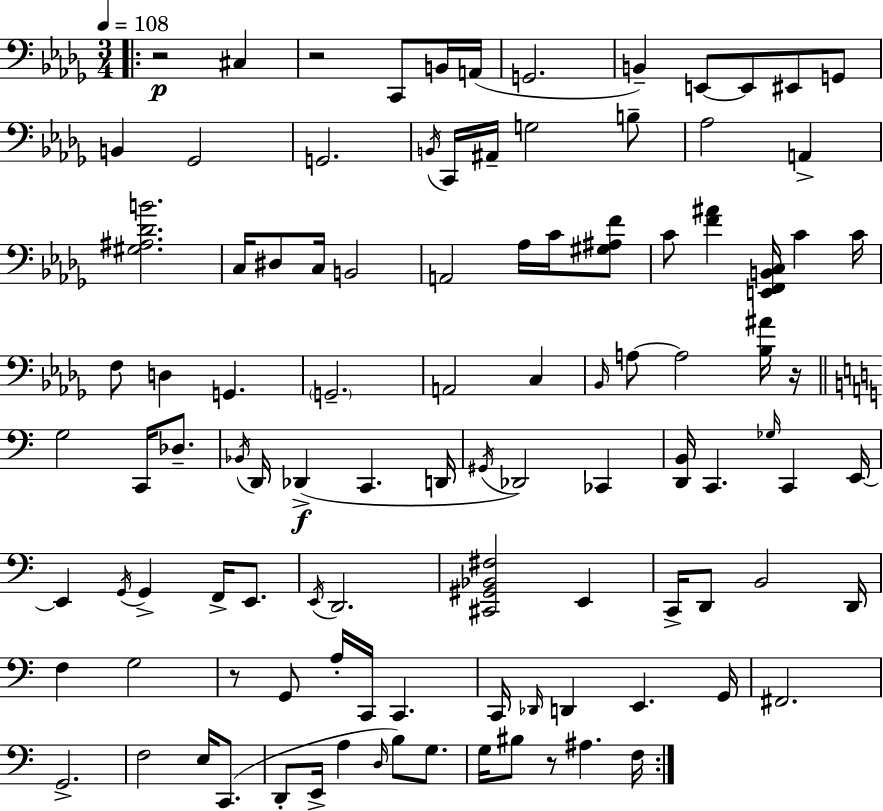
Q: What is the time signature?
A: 3/4